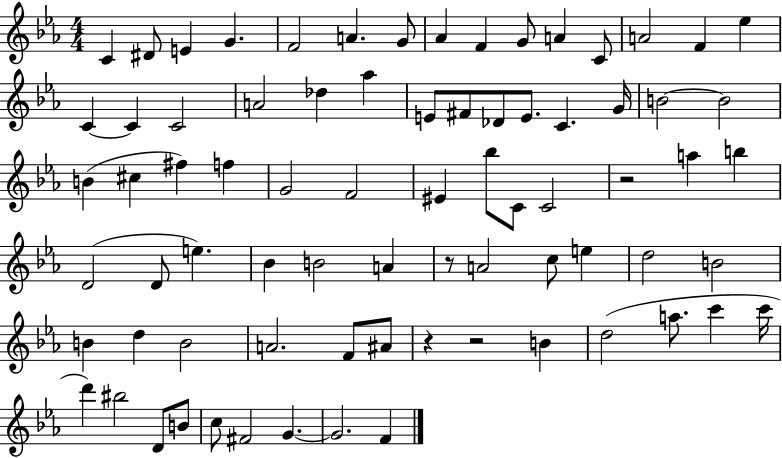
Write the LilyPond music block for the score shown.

{
  \clef treble
  \numericTimeSignature
  \time 4/4
  \key ees \major
  c'4 dis'8 e'4 g'4. | f'2 a'4. g'8 | aes'4 f'4 g'8 a'4 c'8 | a'2 f'4 ees''4 | \break c'4~ c'4 c'2 | a'2 des''4 aes''4 | e'8 fis'8 des'8 e'8. c'4. g'16 | b'2~ b'2 | \break b'4( cis''4 fis''4) f''4 | g'2 f'2 | eis'4 bes''8 c'8 c'2 | r2 a''4 b''4 | \break d'2( d'8 e''4.) | bes'4 b'2 a'4 | r8 a'2 c''8 e''4 | d''2 b'2 | \break b'4 d''4 b'2 | a'2. f'8 ais'8 | r4 r2 b'4 | d''2( a''8. c'''4 c'''16 | \break d'''4) bis''2 d'8 b'8 | c''8 fis'2 g'4.~ | g'2. f'4 | \bar "|."
}